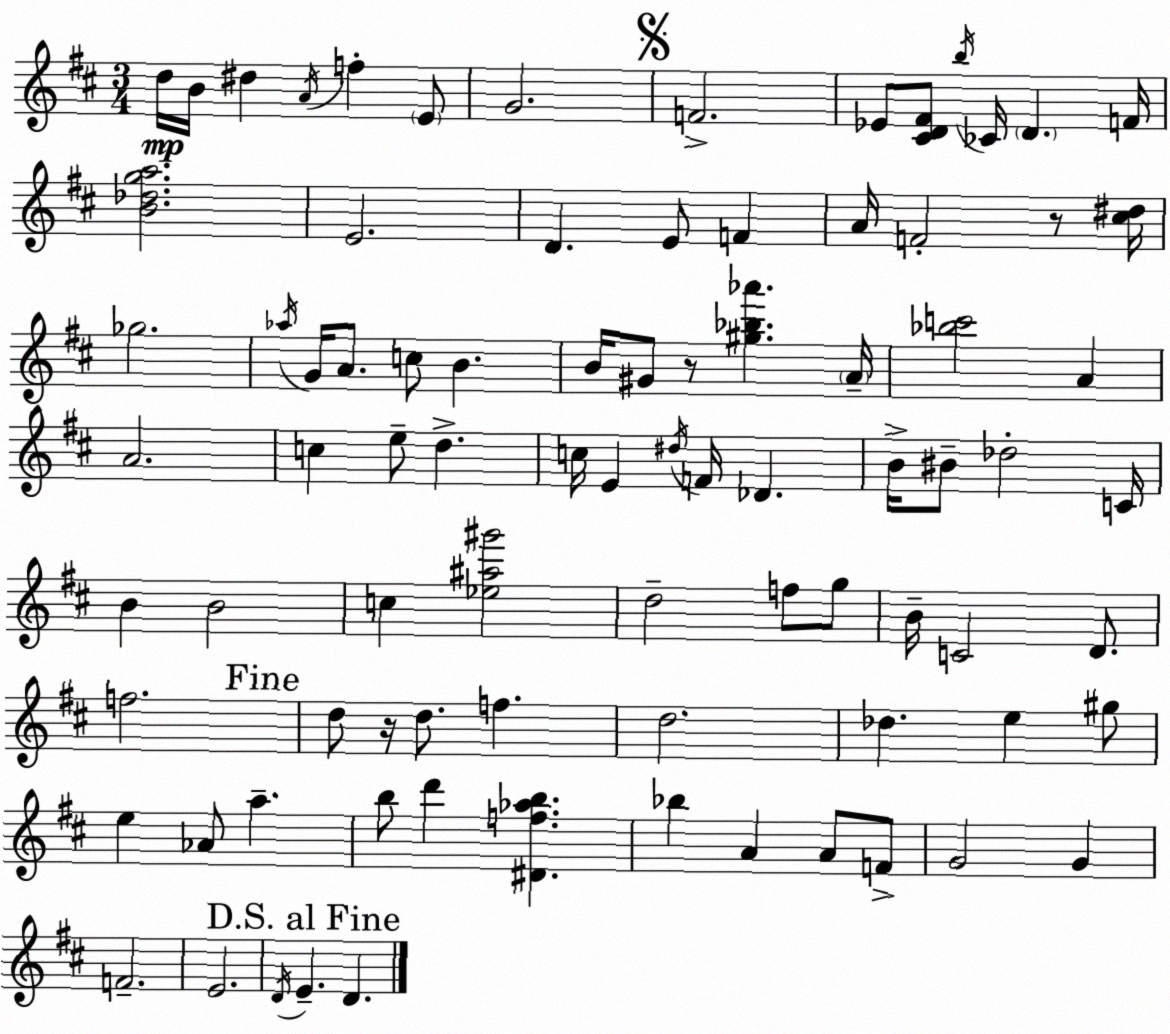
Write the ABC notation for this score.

X:1
T:
M:3/4
L:1/8
K:D
!mp!d/2 B/2 ^d2 {/A/2} .=f2 E | G6 !segno!| !accent!=F6 | _E [CDF] {/b/2} _C/2 D3 =F/2 |
[B_dga]6 | E6 | D3 E =F2 | A/2 .=F4 z [c^d]/2 |
_g6 | {/_a/2} G/2 =A3/2 =c B3 | B/2 ^G z [^g_b_a']3 !tenuto!=A/2 | [_b=c']4 A2 |
A6 | =c2 !tenuto!e !accent!d3 | =c/2 E2 {/^d/2} =F/2 _D3 | !accent!B/2 !tenuto!^B ._d4 =C/2 |
B2 B4 | =c2 [_e^a^g']4 | !tenuto!d4 =f g | !tenuto!B/2 =C4 D3/2 |
=f6 "^Fine"| d z/2 d3/2 =f3 | d6 | _d3 e2 ^g |
e2 _A !tenuto!=a3 | b d'2 [^D=f_ab]3 | _b2 A2 A !accent!=F | G4 G2 |
!tenuto!=F6 | E6 | {/D/2} !tenuto!E3 D3 "^D.S. al Fine"|]